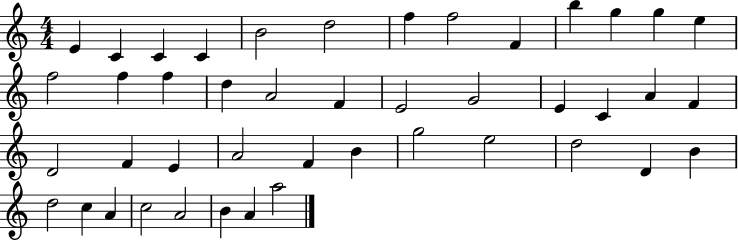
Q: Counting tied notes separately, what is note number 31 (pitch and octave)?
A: B4